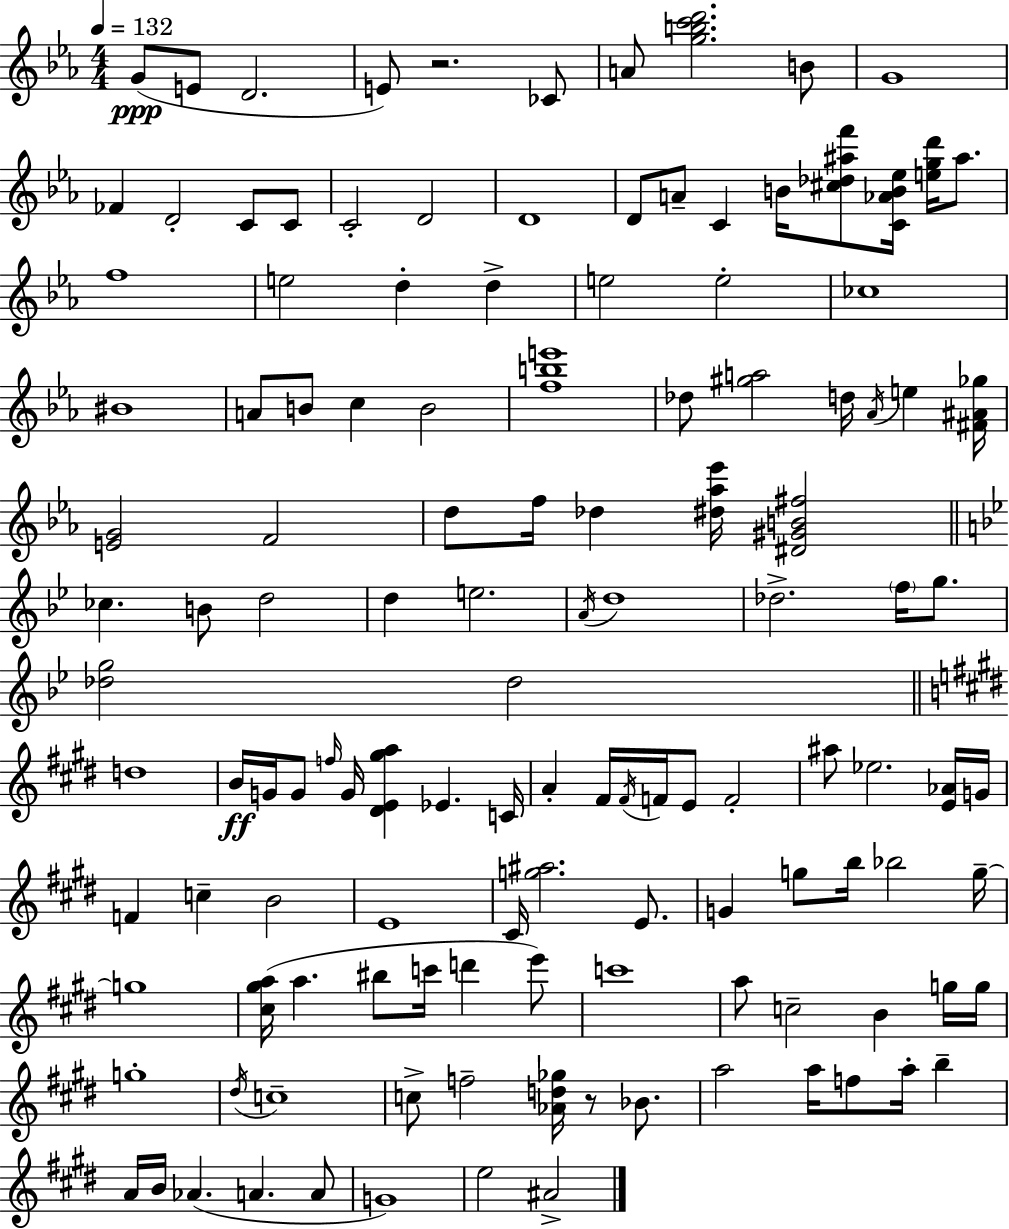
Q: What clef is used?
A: treble